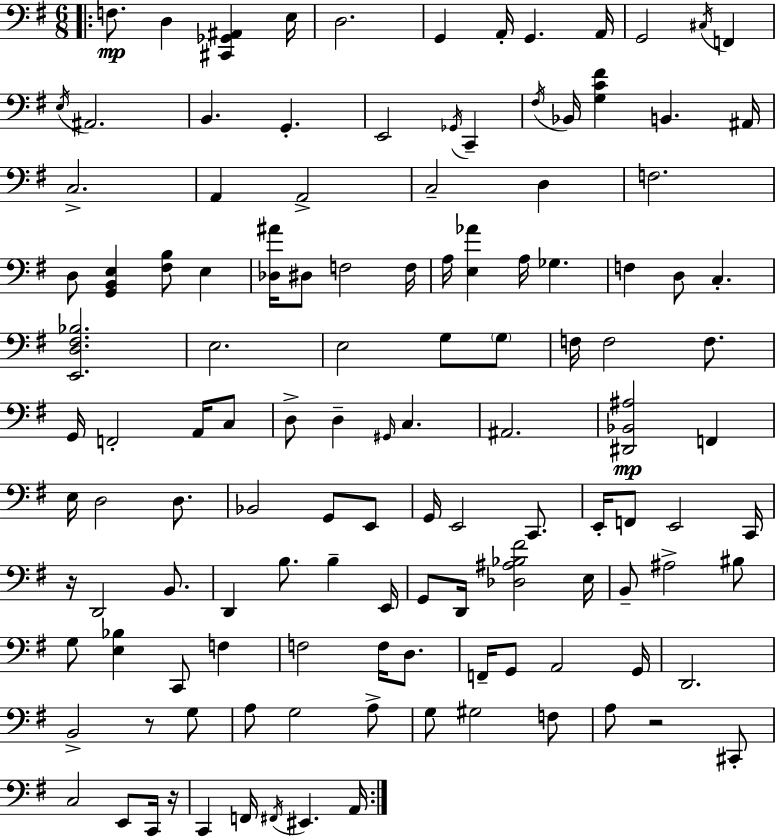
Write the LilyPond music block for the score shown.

{
  \clef bass
  \numericTimeSignature
  \time 6/8
  \key e \minor
  \repeat volta 2 { \bar ".|:" f8.\mp d4 <cis, ges, ais,>4 e16 | d2. | g,4 a,16-. g,4. a,16 | g,2 \acciaccatura { cis16 } f,4 | \break \acciaccatura { e16 } ais,2. | b,4. g,4.-. | e,2 \acciaccatura { ges,16 } c,4-- | \acciaccatura { fis16 } bes,16 <g c' fis'>4 b,4. ais,16 | \break c2.-> | a,4 a,2-> | c2-- d4 | f2. | \break d8 <g, b, e>4 <fis b>8 e4 | <des ais'>16 dis8 f2 f16 | a16 <e aes'>4 a16 ges4. | f4 d8 c4.-. | \break <e, d fis bes>2. | e2. | e2 g8 \parenthesize g8 | f16 f2 f8. | \break g,16 f,2-. a,16 c8 | d8-> d4-- \grace { gis,16 } c4. | ais,2. | <dis, bes, ais>2\mp f,4 | \break e16 d2 d8. | bes,2 g,8 e,8 | g,16 e,2 c,8. | e,16-. f,8 e,2 c,16 | \break r16 d,2 b,8. | d,4 b8. b4-- e,16 | g,8 d,16 <des ais bes fis'>2 e16 | b,8-- ais2-> bis8 | \break g8 <e bes>4 c,8 f4 | f2 f16 d8. | f,16-- g,8 a,2 g,16 | d,2. | \break b,2-> r8 g8 | a8 g2 a8-> | g8 gis2 f8 | a8 r2 cis,8-. | \break c2 e,8 c,16 r16 | c,4 f,16 \acciaccatura { fis,16 } eis,4. a,16 | }
}